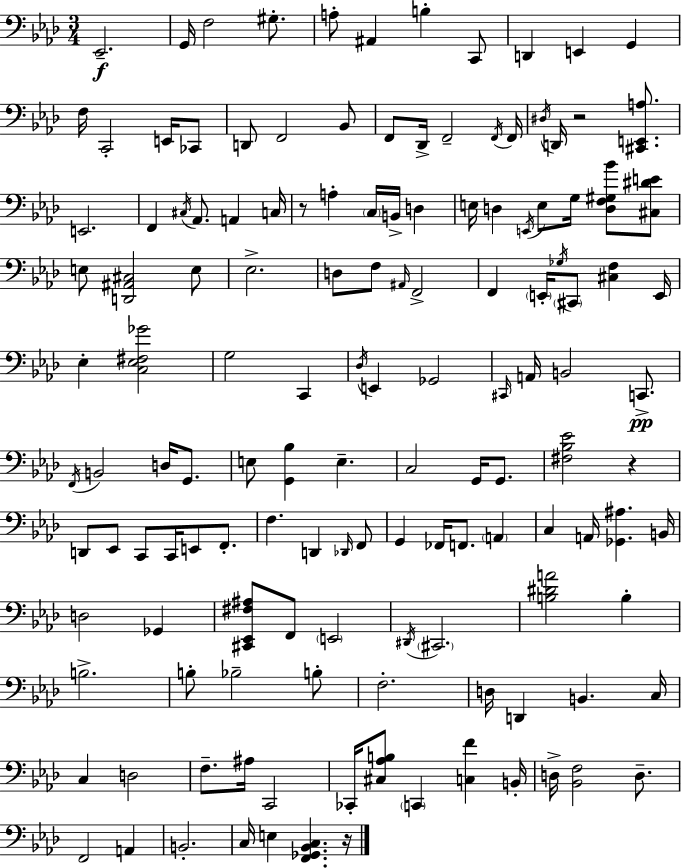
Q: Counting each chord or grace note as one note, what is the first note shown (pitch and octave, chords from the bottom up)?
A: Eb2